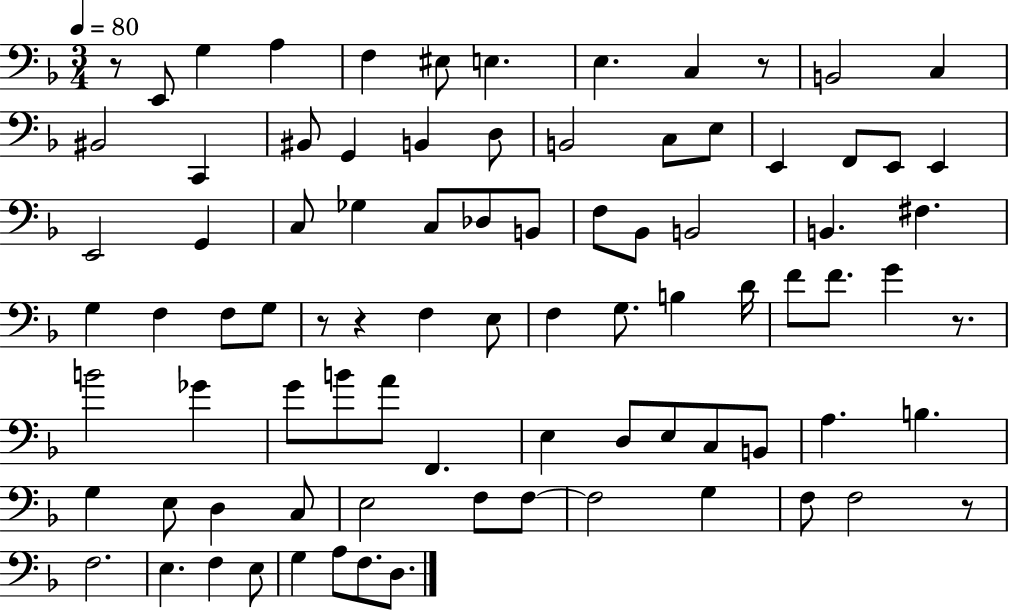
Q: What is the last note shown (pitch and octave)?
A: D3